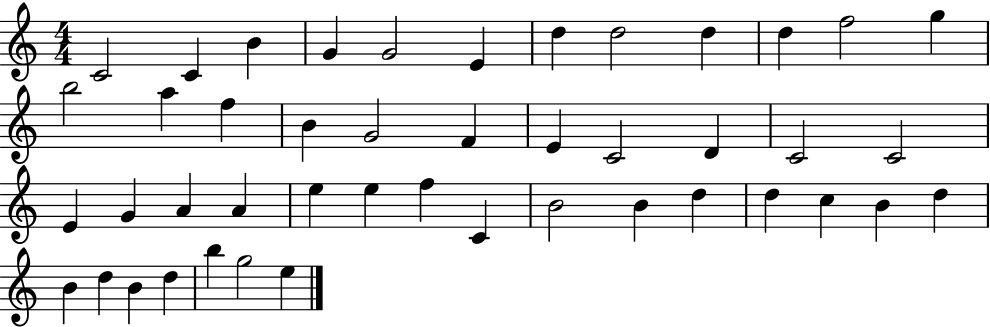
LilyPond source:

{
  \clef treble
  \numericTimeSignature
  \time 4/4
  \key c \major
  c'2 c'4 b'4 | g'4 g'2 e'4 | d''4 d''2 d''4 | d''4 f''2 g''4 | \break b''2 a''4 f''4 | b'4 g'2 f'4 | e'4 c'2 d'4 | c'2 c'2 | \break e'4 g'4 a'4 a'4 | e''4 e''4 f''4 c'4 | b'2 b'4 d''4 | d''4 c''4 b'4 d''4 | \break b'4 d''4 b'4 d''4 | b''4 g''2 e''4 | \bar "|."
}